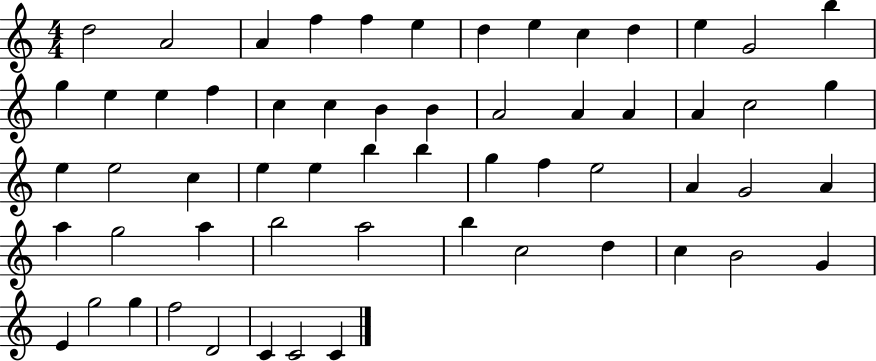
D5/h A4/h A4/q F5/q F5/q E5/q D5/q E5/q C5/q D5/q E5/q G4/h B5/q G5/q E5/q E5/q F5/q C5/q C5/q B4/q B4/q A4/h A4/q A4/q A4/q C5/h G5/q E5/q E5/h C5/q E5/q E5/q B5/q B5/q G5/q F5/q E5/h A4/q G4/h A4/q A5/q G5/h A5/q B5/h A5/h B5/q C5/h D5/q C5/q B4/h G4/q E4/q G5/h G5/q F5/h D4/h C4/q C4/h C4/q